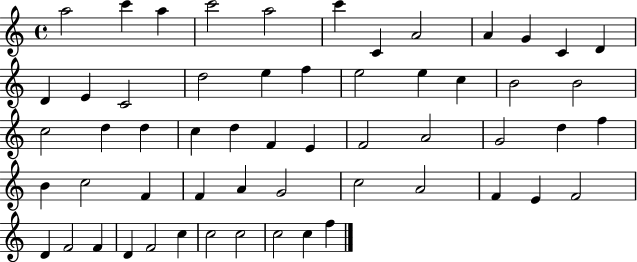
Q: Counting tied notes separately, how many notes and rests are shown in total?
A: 57